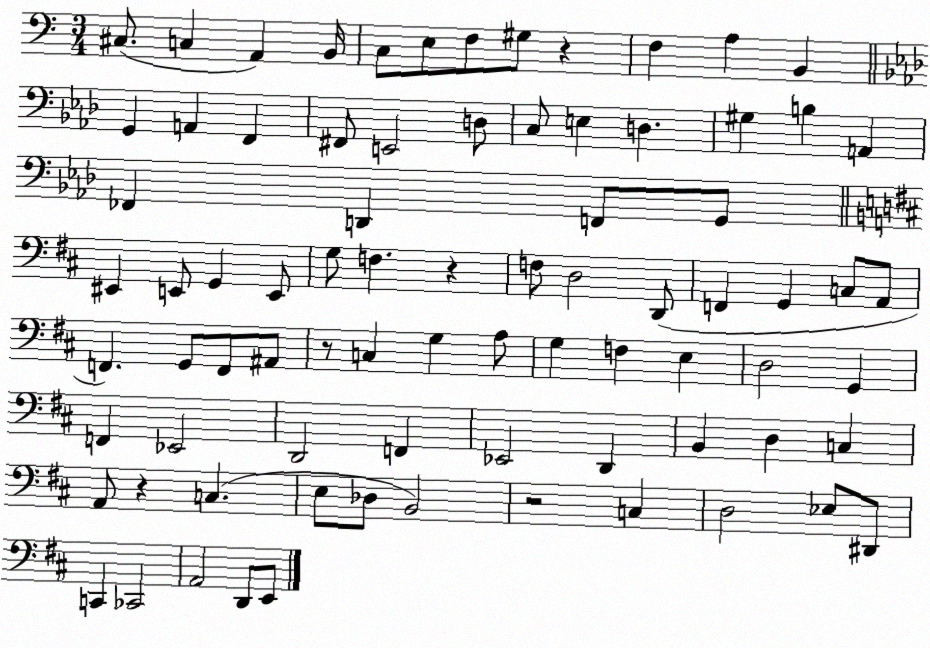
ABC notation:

X:1
T:
M:3/4
L:1/8
K:C clef=bass
(^C,3/2 =C,2 A,,2) B,,/2 | C, E, F, ^G, z2 | F,2 A,2 B,,2 ||
K:Ab clef=bass
G,,2 =A,,2 F,,2 | ^F,, =E,,4 =D, | C, =E,2 =D,3 | ^G,2 =B,2 =A,,2 |
_F,,2 =D,,2 =F,, G,, ||
K:D clef=bass
^E,,2 =E,, G,,2 =E,, | G, =F,3 z2 | =F, D,4 (D,, | =F,,2 G,,2 =C, A,, |
=F,,3) G,, =F,, ^A,, | z =C,2 G,2 A, | G,2 =F,2 E,2 | D,4 G,,2 |
=F,,2 _E,,4 | D,,4 =F,,2 | _E,,4 D,,2 | B,,2 D,2 =C,2 |
A,, z2 (=C,3 | E, _D, B,,4) | z4 =C,2 | D,4 _E, ^D,, |
=C,,2 _C,,4 | A,,4 D,, E,, |]